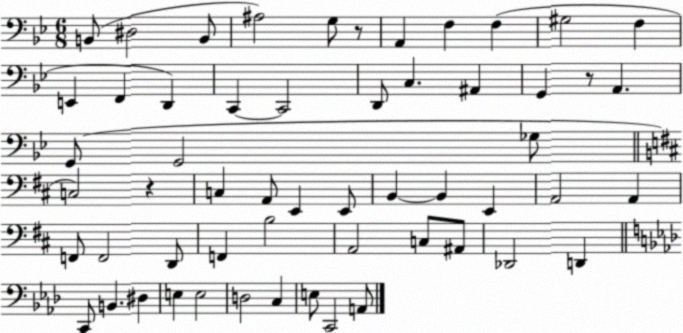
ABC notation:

X:1
T:
M:6/8
L:1/8
K:Bb clef=bass
(=B,, ^D,4 =B,, | ^A,4) G, z | A,,2 F,2 (F,2 | ^G,4 F,2 |
=E,,2 F,,2 D,,2) | C,,2- C,,4 | D,, C,3 ^A,,2 | G,,2 z A,,3 |
(G,, G,,4 _G, ||
K:Bm clef=bass
=C,4) z2 | =C,2 A,, E,,2 E,, | B,,2- B,,2 E,,2 | A,,4 A,,2 |
=F,, =F,,4 D,, | =F,,2 B,4 | A,,4 =C, ^A,, | _D,,4 =D,,2 ||
K:Ab clef=bass
C,, =B,,3 ^D,2 | =E,2 =E,4 | =D,4 C,2 | =E, C,,4 =A,, |]